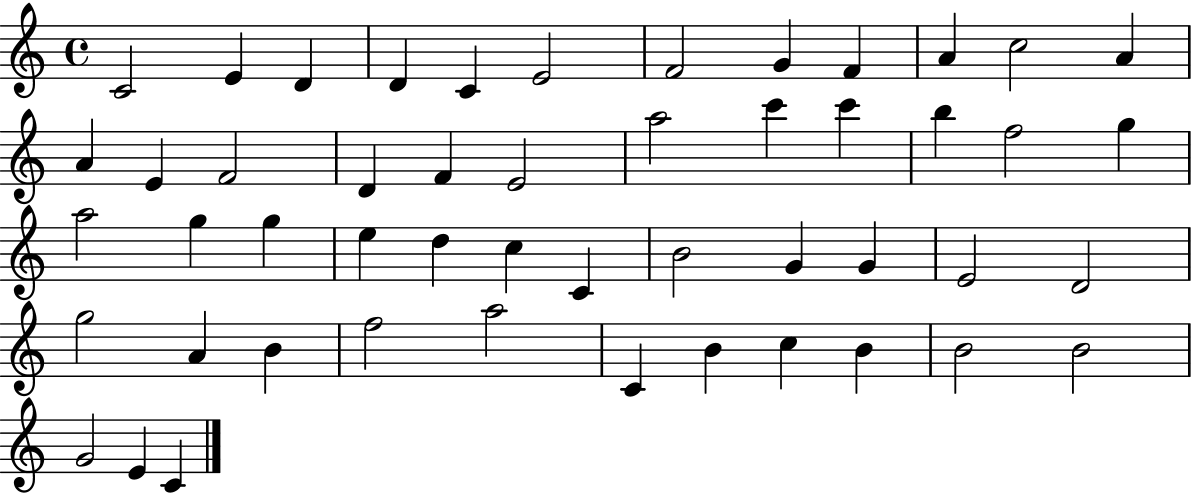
C4/h E4/q D4/q D4/q C4/q E4/h F4/h G4/q F4/q A4/q C5/h A4/q A4/q E4/q F4/h D4/q F4/q E4/h A5/h C6/q C6/q B5/q F5/h G5/q A5/h G5/q G5/q E5/q D5/q C5/q C4/q B4/h G4/q G4/q E4/h D4/h G5/h A4/q B4/q F5/h A5/h C4/q B4/q C5/q B4/q B4/h B4/h G4/h E4/q C4/q